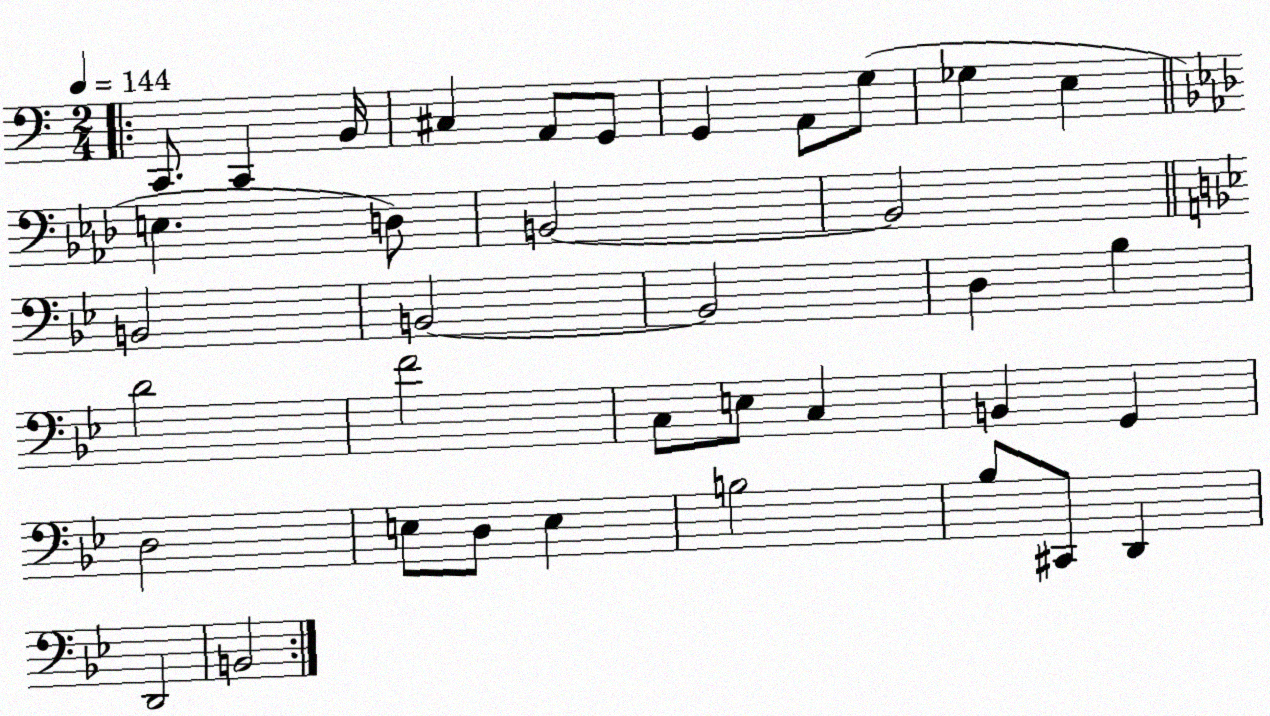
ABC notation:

X:1
T:
M:2/4
L:1/8
Q:1/4=144
K:C clef=bass
|: C,,3/2 C,,2 B,,/2 | ^C,2 A,, G,, | G,,2 A,, (G, | _G,2 E,2 ||
K:Fm clef=bass
=E,3 =D,) | =B,,4- | =B,,4 ||
K:Gm clef=bass
=B,,4 | =B,,4- | =B,,4 | D,2 B,2 |
D4 | F4 | C, =E, C,2 | =B,,2 G,,2 |
D,4 | =E, D, =E,2 | =B,4 | B, ^C,, D,,2 |
D,,4 | =B,,4 :|